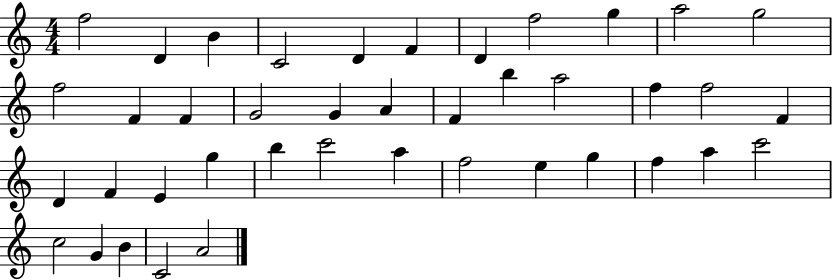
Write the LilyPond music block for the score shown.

{
  \clef treble
  \numericTimeSignature
  \time 4/4
  \key c \major
  f''2 d'4 b'4 | c'2 d'4 f'4 | d'4 f''2 g''4 | a''2 g''2 | \break f''2 f'4 f'4 | g'2 g'4 a'4 | f'4 b''4 a''2 | f''4 f''2 f'4 | \break d'4 f'4 e'4 g''4 | b''4 c'''2 a''4 | f''2 e''4 g''4 | f''4 a''4 c'''2 | \break c''2 g'4 b'4 | c'2 a'2 | \bar "|."
}